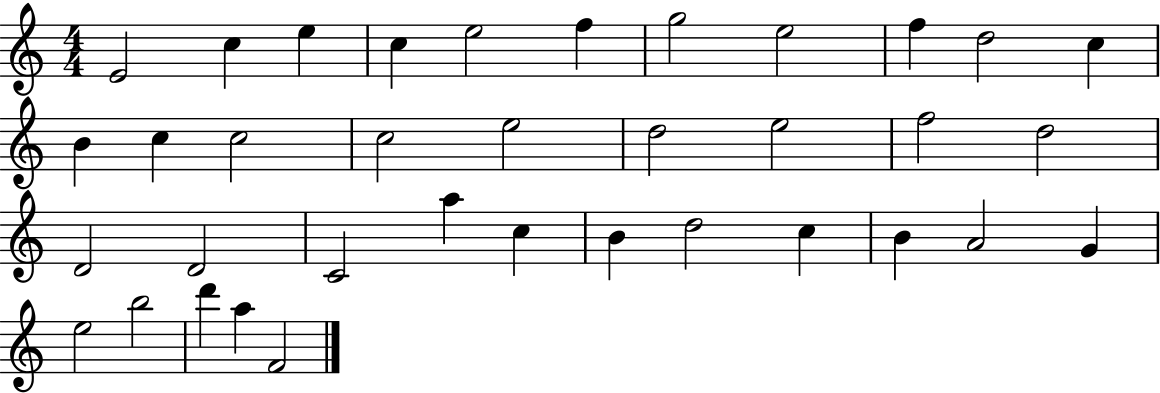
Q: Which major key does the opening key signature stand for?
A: C major